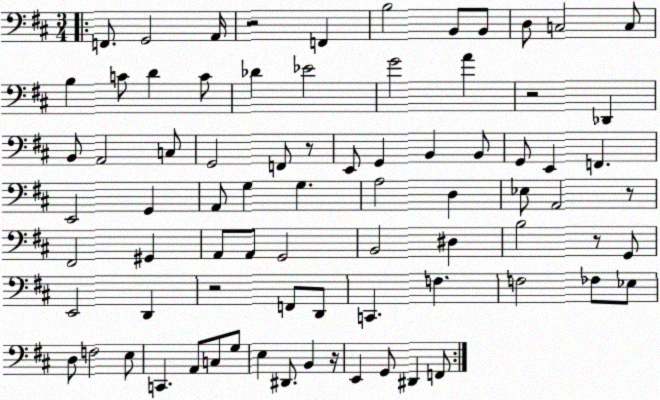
X:1
T:
M:3/4
L:1/8
K:D clef=bass
|: =F,,3/2 G,,4 A,,/2 | z4 =F,,2 | B,4 B,, B,, | D, =C,4 =C, |
B,2 =C D2 =C | _D2 _E4 | G4 A2 | z4 _D,,2 |
B,, A,,4 =C, | G,,4 =F,, z | E,, G,,2 B,,2 B,, | G,, E,,2 =F,,3 |
E,,4 G,,2 | A,, G,2 G,3 | A,4 D,2 | _E, A,,4 z |
F,,4 ^G,,2 | A,, A,, G,,4 | B,,4 ^D,2 | B,4 z G,, |
E,,4 D,,2 | z4 =F,, D,, | =C,,3 =F,3 | =F,4 _F, _E, |
D, =F,4 E, | =C,,3 A,, =C, G, | E,2 ^D,,3/2 B,,2 z/2 | E,,2 G,, ^D,,2 =F,, :|